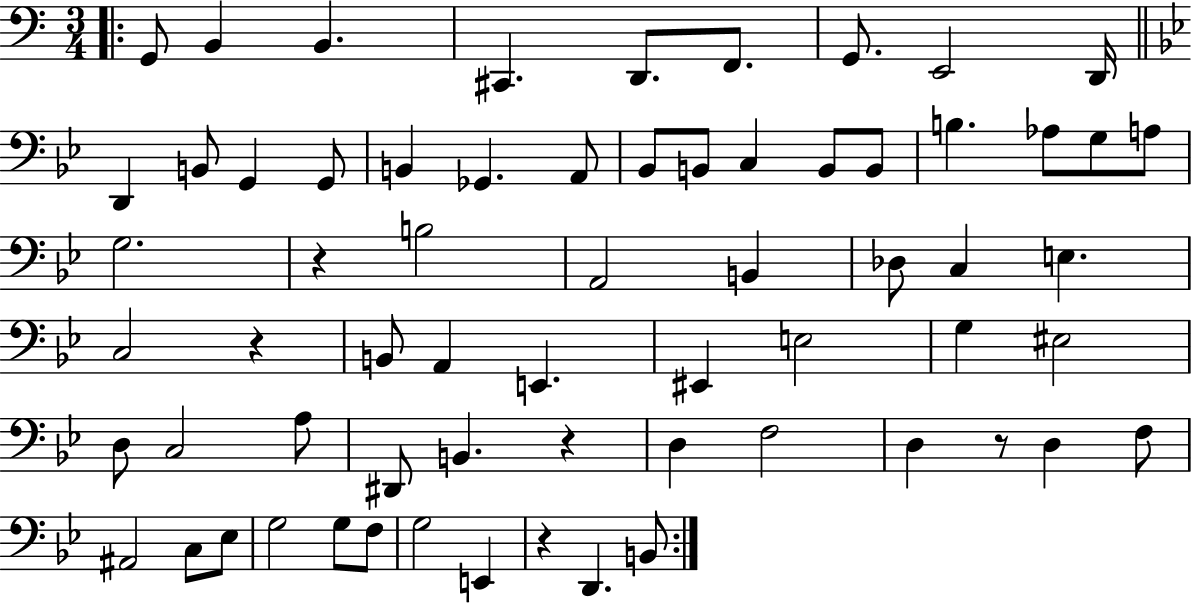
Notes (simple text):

G2/e B2/q B2/q. C#2/q. D2/e. F2/e. G2/e. E2/h D2/s D2/q B2/e G2/q G2/e B2/q Gb2/q. A2/e Bb2/e B2/e C3/q B2/e B2/e B3/q. Ab3/e G3/e A3/e G3/h. R/q B3/h A2/h B2/q Db3/e C3/q E3/q. C3/h R/q B2/e A2/q E2/q. E#2/q E3/h G3/q E#3/h D3/e C3/h A3/e D#2/e B2/q. R/q D3/q F3/h D3/q R/e D3/q F3/e A#2/h C3/e Eb3/e G3/h G3/e F3/e G3/h E2/q R/q D2/q. B2/e